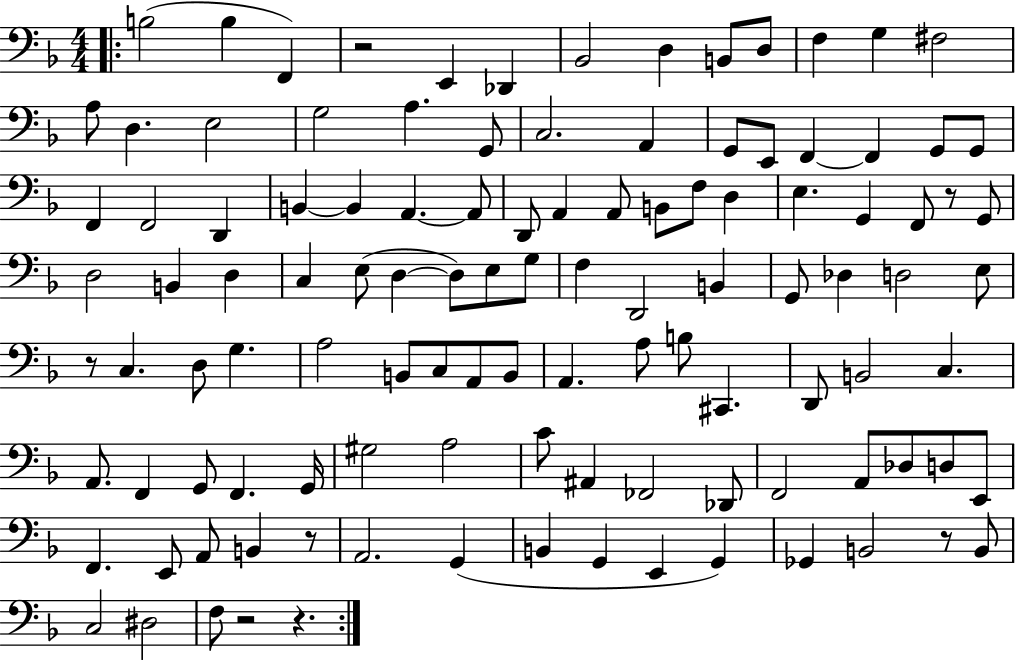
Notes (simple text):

B3/h B3/q F2/q R/h E2/q Db2/q Bb2/h D3/q B2/e D3/e F3/q G3/q F#3/h A3/e D3/q. E3/h G3/h A3/q. G2/e C3/h. A2/q G2/e E2/e F2/q F2/q G2/e G2/e F2/q F2/h D2/q B2/q B2/q A2/q. A2/e D2/e A2/q A2/e B2/e F3/e D3/q E3/q. G2/q F2/e R/e G2/e D3/h B2/q D3/q C3/q E3/e D3/q D3/e E3/e G3/e F3/q D2/h B2/q G2/e Db3/q D3/h E3/e R/e C3/q. D3/e G3/q. A3/h B2/e C3/e A2/e B2/e A2/q. A3/e B3/e C#2/q. D2/e B2/h C3/q. A2/e. F2/q G2/e F2/q. G2/s G#3/h A3/h C4/e A#2/q Fb2/h Db2/e F2/h A2/e Db3/e D3/e E2/e F2/q. E2/e A2/e B2/q R/e A2/h. G2/q B2/q G2/q E2/q G2/q Gb2/q B2/h R/e B2/e C3/h D#3/h F3/e R/h R/q.